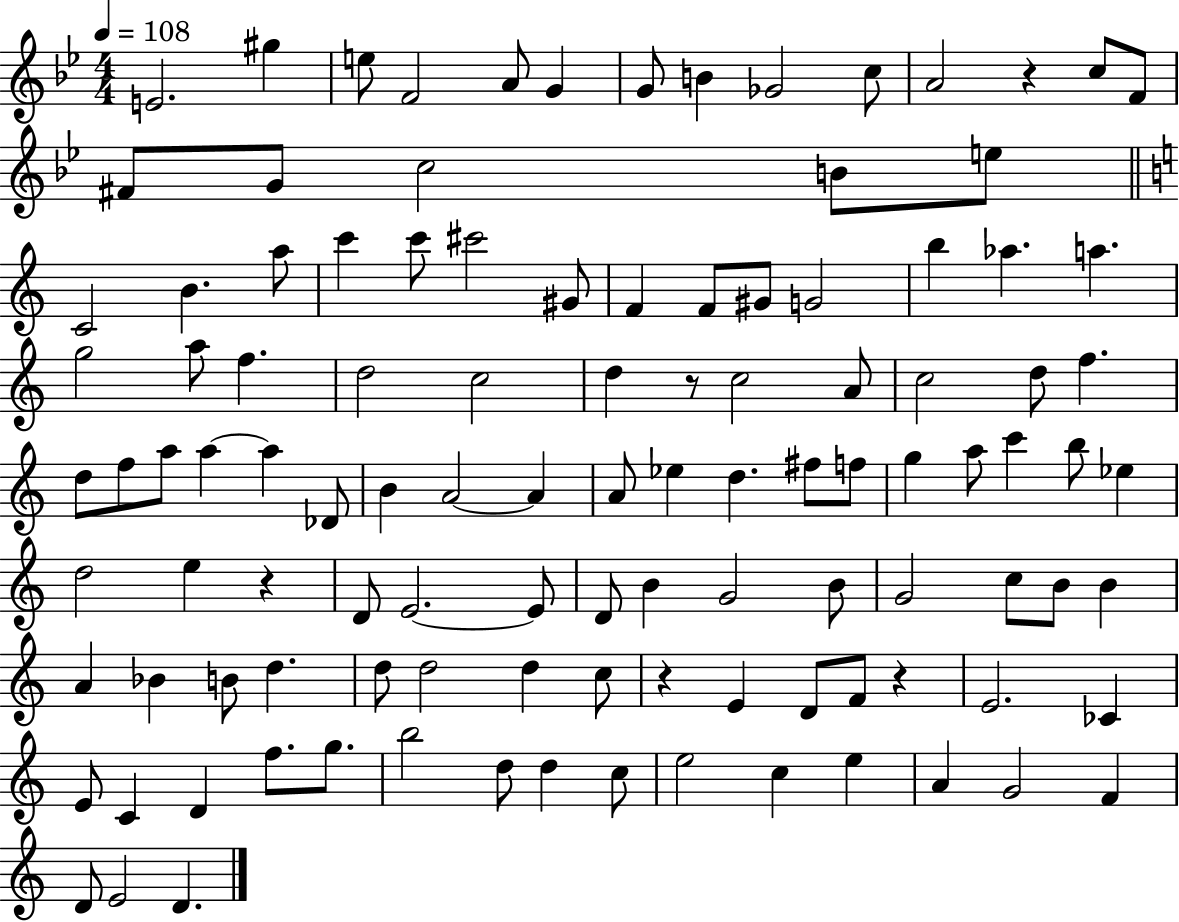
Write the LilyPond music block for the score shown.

{
  \clef treble
  \numericTimeSignature
  \time 4/4
  \key bes \major
  \tempo 4 = 108
  e'2. gis''4 | e''8 f'2 a'8 g'4 | g'8 b'4 ges'2 c''8 | a'2 r4 c''8 f'8 | \break fis'8 g'8 c''2 b'8 e''8 | \bar "||" \break \key a \minor c'2 b'4. a''8 | c'''4 c'''8 cis'''2 gis'8 | f'4 f'8 gis'8 g'2 | b''4 aes''4. a''4. | \break g''2 a''8 f''4. | d''2 c''2 | d''4 r8 c''2 a'8 | c''2 d''8 f''4. | \break d''8 f''8 a''8 a''4~ a''4 des'8 | b'4 a'2~ a'4 | a'8 ees''4 d''4. fis''8 f''8 | g''4 a''8 c'''4 b''8 ees''4 | \break d''2 e''4 r4 | d'8 e'2.~ e'8 | d'8 b'4 g'2 b'8 | g'2 c''8 b'8 b'4 | \break a'4 bes'4 b'8 d''4. | d''8 d''2 d''4 c''8 | r4 e'4 d'8 f'8 r4 | e'2. ces'4 | \break e'8 c'4 d'4 f''8. g''8. | b''2 d''8 d''4 c''8 | e''2 c''4 e''4 | a'4 g'2 f'4 | \break d'8 e'2 d'4. | \bar "|."
}